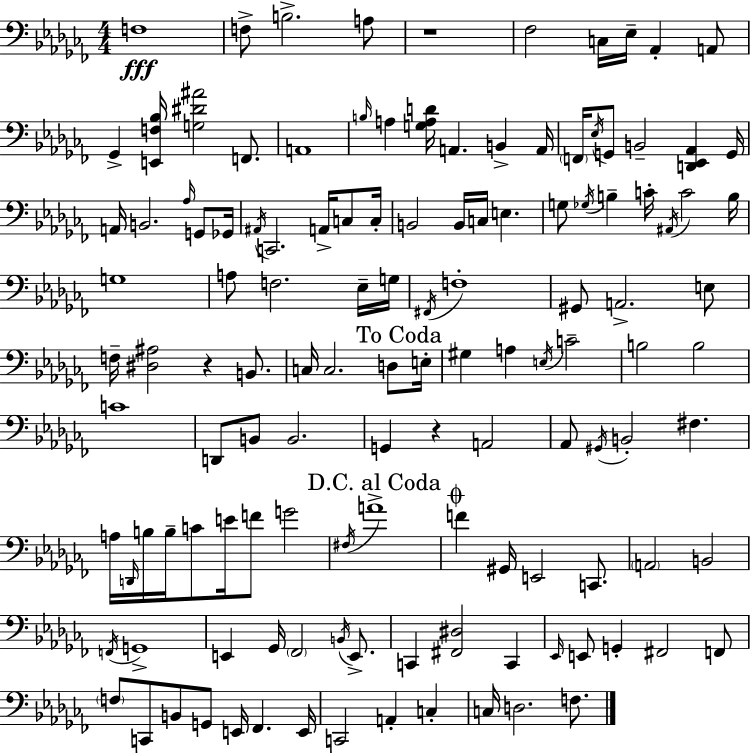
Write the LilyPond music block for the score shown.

{
  \clef bass
  \numericTimeSignature
  \time 4/4
  \key aes \minor
  f1\fff | f8-> b2.-> a8 | r1 | fes2 c16 ees16-- aes,4-. a,8 | \break ges,4-> <e, f bes>16 <g dis' ais'>2 f,8. | a,1 | \grace { b16 } a4 <g a d'>16 a,4. b,4-> a,16 | \parenthesize f,16 \acciaccatura { ees16 } g,8 b,2-- <d, ees, aes,>4 g,16 | \break a,16 b,2. \grace { aes16 } g,8 ges,16 | \acciaccatura { ais,16 } c,2. a,16-> c8 c16-. | b,2 b,16 c16 e4. | g8 \acciaccatura { ges16 } b4-- c'16-. \acciaccatura { ais,16 } c'2 b16 | \break g1 | a8 f2. ees16-- g16 | \acciaccatura { fis,16 } f1-. | gis,8 a,2.-> e8 | \break f16-- <dis ais>2 r4 b,8. | c16 c2. d8 e16-. | \once \override Score.RehearsalMark.break-visibility = #begin-of-line-invisible \once \override Score.RehearsalMark.self-alignment-X = #RIGHT \mark "To Coda" gis4 a4 \acciaccatura { e16 } c'2-- | b2 b2 | \break c'1 | d,8 b,8 b,2. | g,4 r4 a,2 | aes,8 \acciaccatura { gis,16 } b,2-. fis4. | \break a16 \grace { d,16 } b16 b16-- c'8 e'16 f'8 g'2 | \acciaccatura { fis16 } a'1-> | \once \override Score.RehearsalMark.break-visibility = #begin-of-line-invisible \once \override Score.RehearsalMark.self-alignment-X = #RIGHT \mark "D.C. al Coda" <>^\markup { \musicglyph "scripts.coda" } f'4 gis,16 e,2 c,8. | \parenthesize a,2 b,2 | \break \acciaccatura { f,16 } g,1-> | e,4 ges,16 \parenthesize fes,2 \acciaccatura { b,16 } e,8.-> | c,4 <fis, dis>2 c,4 | \grace { ees,16 } e,8 g,4-. fis,2 f,8 | \break \parenthesize f8 c,8 b,8 g,8 e,16 fes,4. e,16 | c,2 a,4-. c4-. | c16 d2. f8. | \bar "|."
}